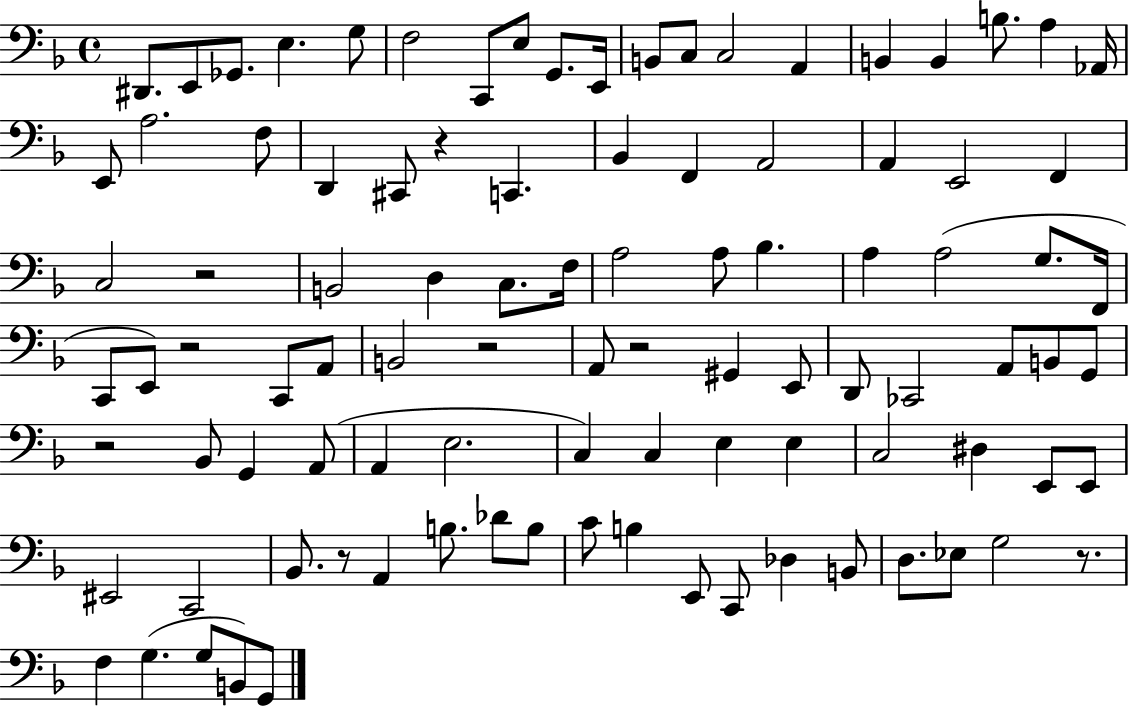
X:1
T:
M:C
L:1/8
K:F clef=bass
^D,,3/2 E,, _G,,3/2 E,3 =G, | F,4 C,, E, G,,3/2 E,,/2 | =B,, C, C,4 A,,2 | =B,,2 =B,,2 =B,3/2 A,2 _A,,/2 |
E,, A,6 F, | D,,2 ^C,, z2 =C,,3 | B,,2 F,,2 A,,4 | A,,2 E,,4 F,,2 |
C,4 z4 | =B,,4 D,2 C,3/2 F,/2 | A,4 A, B,3 | A,2 (A,4 G,3/2 F,,/2 |
C,, E,,) z4 C,, A,, | =B,,4 z4 | A,, z4 ^G,,2 E,, | D,, _C,,4 A,, =B,, G,, |
z4 B,, G,,2 (A,, | A,,2 E,6 | C,2) C,2 E,2 E,2 | C,4 ^D,2 E,, E,, |
^E,,4 C,,4 | B,,3/2 z A,,2 =B,3/2 _D =B, | C =B,2 E,, C,, _D,2 =B,, | D,3/2 _E, G,4 z3/2 |
F,2 (G,3 G, =B,,) G,, |]